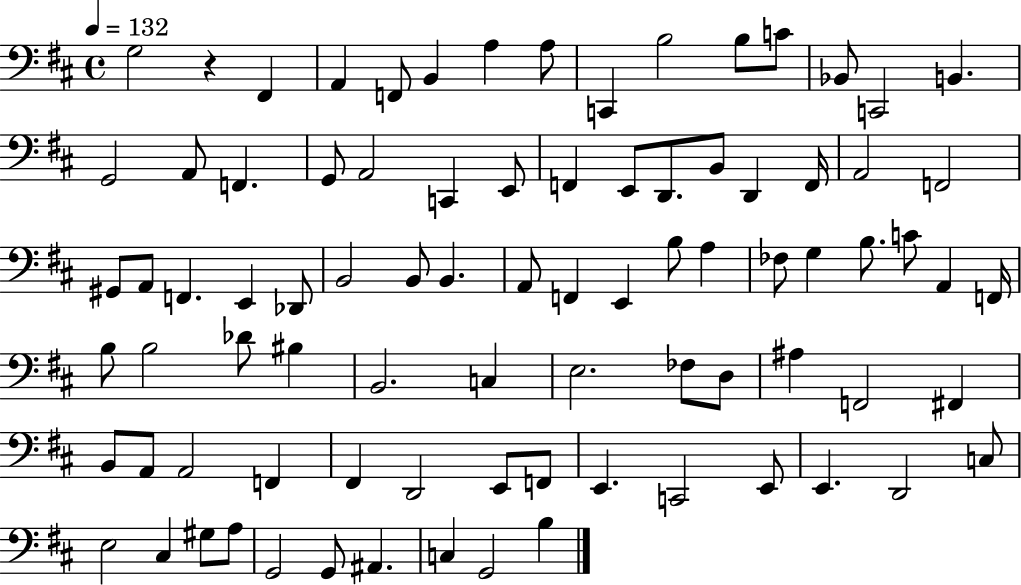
X:1
T:
M:C
L:1/8
Q:1/4=132
K:D clef=bass
G,4 z2 F,,2 | A,,2 =F,, B,,2 A,2 A, | =C,,2 B,4 B, =C | _B,, =C,,4 =B,,3 |
G,,4 A,, =F,,3 | G,, A,,4 =C,,2 E,, | =F,,2 E,, D,,3/2 B,, D,,2 =F,,/2 | A,,4 =F,,4 |
^G,, A,, =F,,3 E,,2 _D,, | B,,4 B,, B,,3 | A,, =F,,2 E,,2 B, A,2 | _F, G,2 B,3/2 =C A,,2 =F,,/2 |
B, B,4 _D ^B,2 | B,,6 =C,2 | E,6 _F, D, | ^A,2 =F,,4 ^F,,2 |
B,, A,, A,,4 =F,,2 | F,,2 D,,4 E,, =F,, | E,,3 =C,,4 E,, | E,,3 D,,4 =C, |
E,4 C,2 ^G, A, | G,,4 G,, ^A,,3 | =C,2 G,,4 B,2 |]